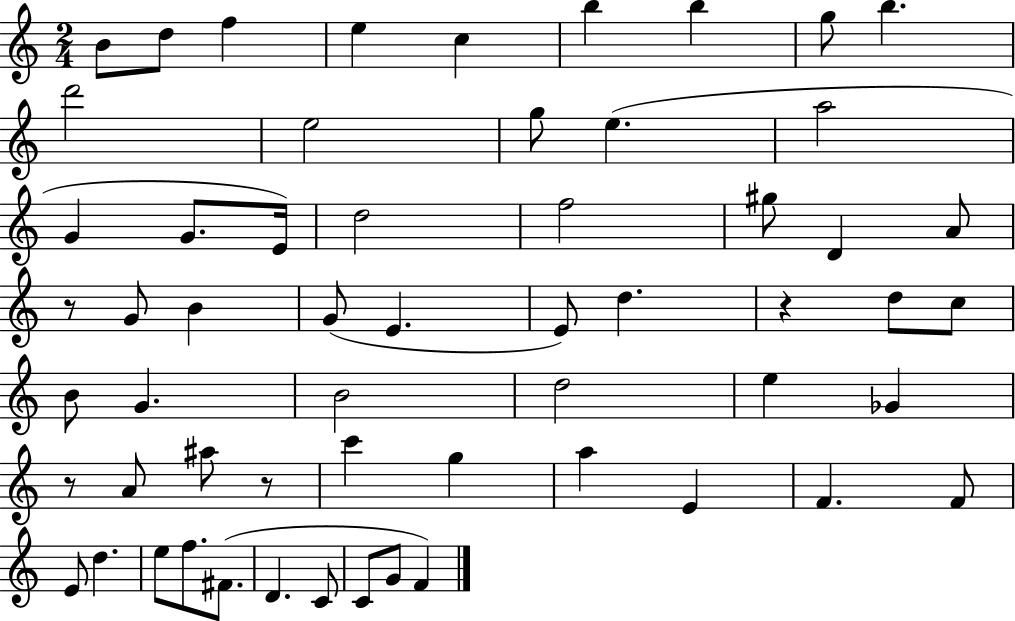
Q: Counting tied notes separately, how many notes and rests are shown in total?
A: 58